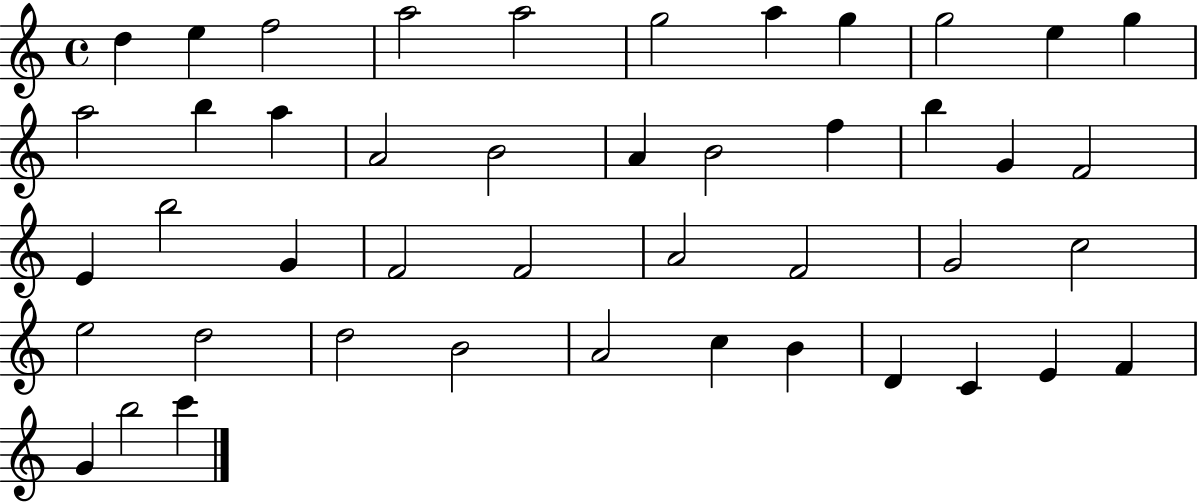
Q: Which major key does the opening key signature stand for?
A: C major